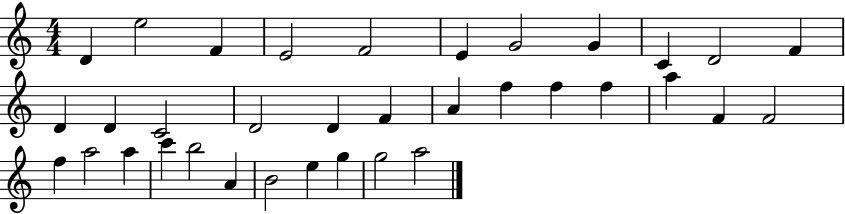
X:1
T:
M:4/4
L:1/8
K:C
D2 e4 F2 | E4 F4 | E2 G4 G2 | C2 D4 F2 |
D2 D2 C4 | D4 D2 F2 | A2 f2 f2 f2 | a2 F2 F4 |
f2 a4 a2 | c'2 b4 A2 | B4 e2 g2 | g4 a4 |]